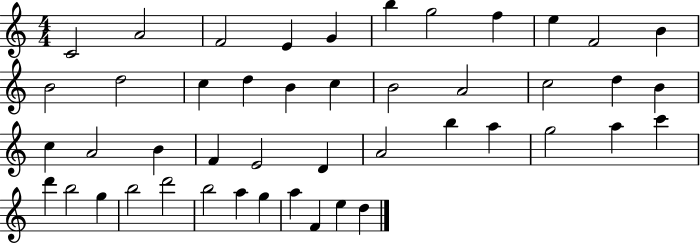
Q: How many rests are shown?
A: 0